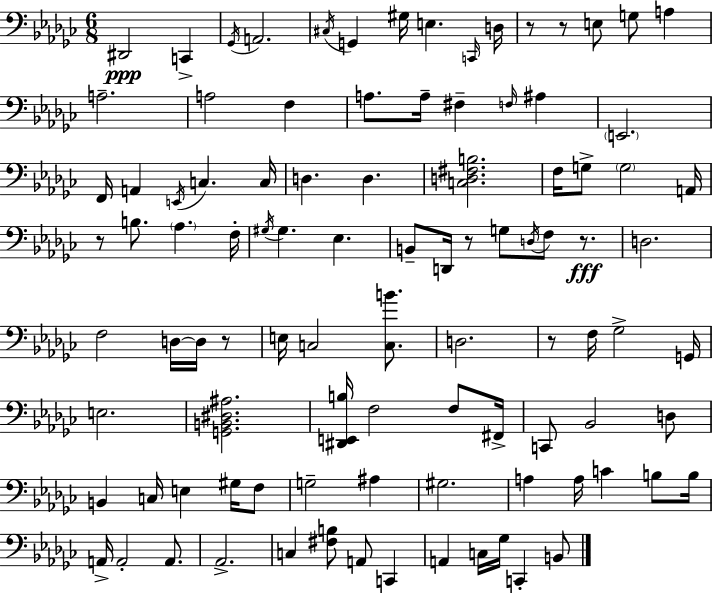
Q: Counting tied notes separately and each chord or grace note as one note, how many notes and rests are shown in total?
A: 98